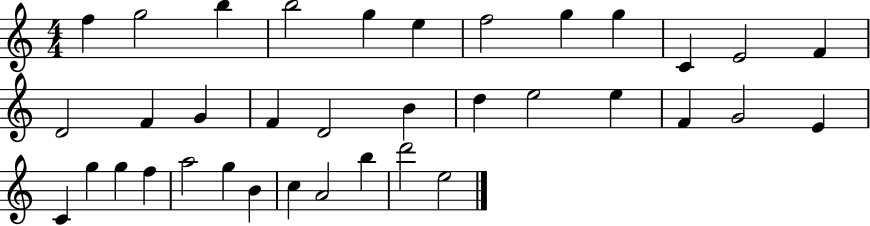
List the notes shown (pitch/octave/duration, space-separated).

F5/q G5/h B5/q B5/h G5/q E5/q F5/h G5/q G5/q C4/q E4/h F4/q D4/h F4/q G4/q F4/q D4/h B4/q D5/q E5/h E5/q F4/q G4/h E4/q C4/q G5/q G5/q F5/q A5/h G5/q B4/q C5/q A4/h B5/q D6/h E5/h